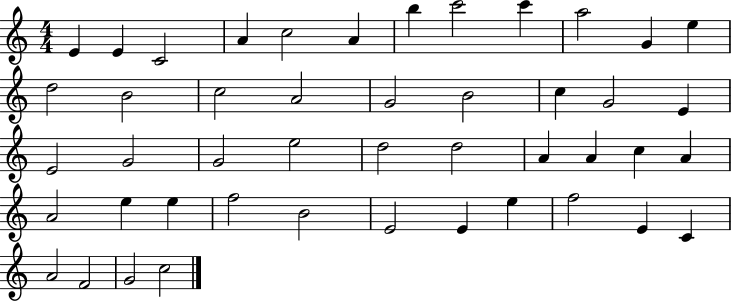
X:1
T:
M:4/4
L:1/8
K:C
E2 E2 C4 | A2 c4 A2 | b2 c'4 c'2 | a4 G2 e2 |
d4 B4 | c4 A4 | G4 B4 | c2 G4 E2 |
E4 G4 | G4 e4 | d4 d4 | A2 A2 c2 A2 |
A4 e2 e2 | f4 B4 | E4 E2 e2 | f4 E2 C2 |
A4 F4 | G4 c4 |]